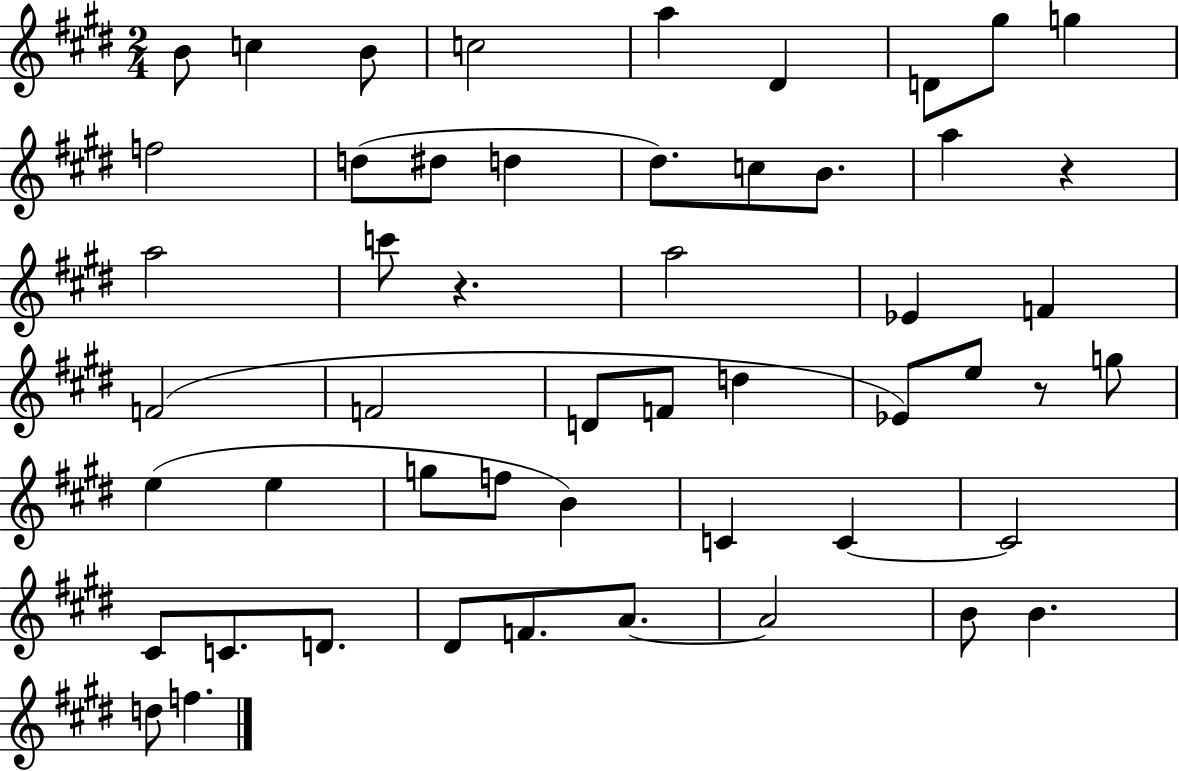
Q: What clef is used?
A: treble